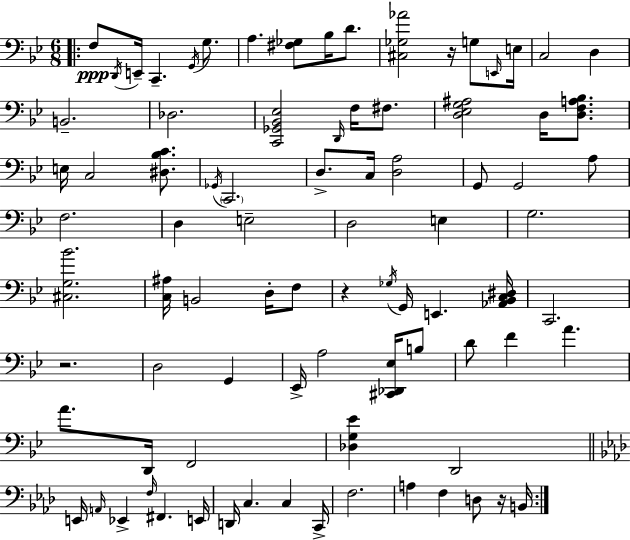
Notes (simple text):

F3/e {D2/s} E2/s C2/q. {G2/s} G3/e. A3/q. [F#3,Gb3]/e Bb3/s D4/e. [C#3,Gb3,Ab4]/h R/s G3/e {E2/s} E3/s C3/h D3/q B2/h. Db3/h. [C2,Gb2,Bb2,Eb3]/h {D2/s} F3/s F#3/e. [D3,Eb3,G3,A#3]/h D3/s [D3,F3,A3,Bb3]/e. E3/s C3/h [D#3,Bb3,C4]/e. {Gb2/s} C2/h. D3/e. C3/s [D3,A3]/h G2/e G2/h A3/e F3/h. D3/q E3/h D3/h E3/q G3/h. [C#3,G3,Bb4]/h. [C3,A#3]/s B2/h D3/s F3/e R/q {Gb3/s} G2/s E2/q. [Ab2,Bb2,C3,D#3]/s C2/h. R/h. D3/h G2/q Eb2/s A3/h [C#2,Db2,Eb3]/s B3/e D4/e F4/q A4/q. A4/e. D2/s F2/h [Db3,G3,Eb4]/q D2/h E2/s {A2/s} Eb2/q {F3/s} F#2/q. E2/s D2/s C3/q. C3/q C2/s F3/h. A3/q F3/q D3/e R/s B2/s